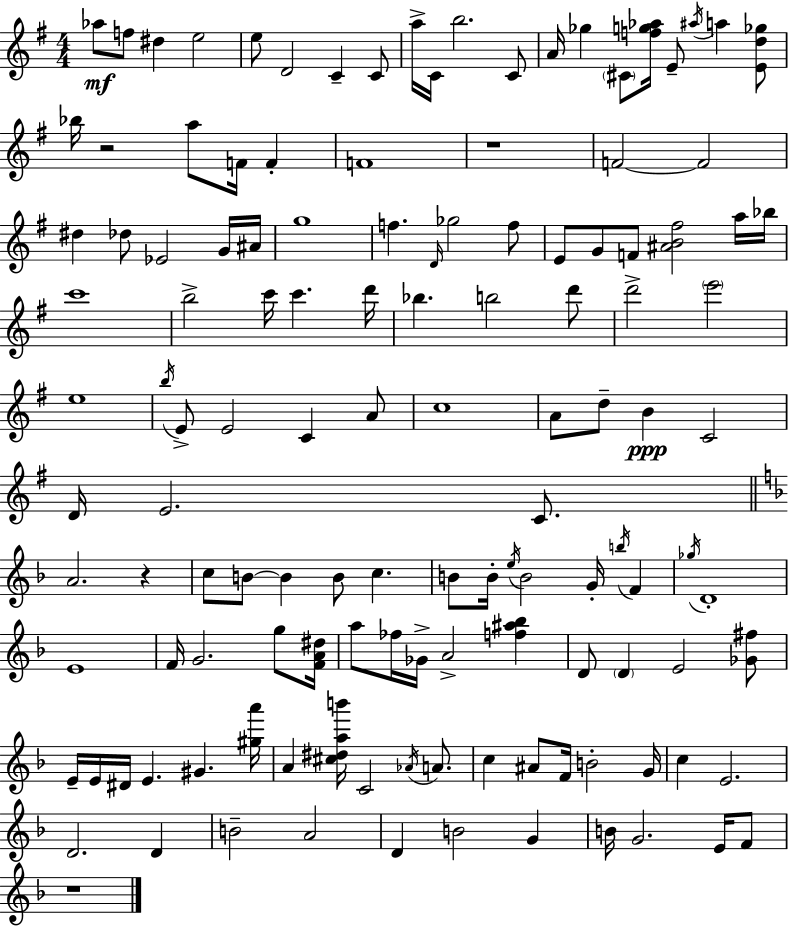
Ab5/e F5/e D#5/q E5/h E5/e D4/h C4/q C4/e A5/s C4/s B5/h. C4/e A4/s Gb5/q C#4/e [F5,G5,Ab5]/s E4/e {A#5/s} A5/q [E4,D5,Gb5]/e Bb5/s R/h A5/e F4/s F4/q F4/w R/w F4/h F4/h D#5/q Db5/e Eb4/h G4/s A#4/s G5/w F5/q. {D4/s} Gb5/h F5/e E4/e G4/e F4/e [A#4,B4,F#5]/h A5/s Bb5/s C6/w B5/h C6/s C6/q. D6/s Bb5/q. B5/h D6/e D6/h E6/h E5/w {B5/s} E4/e E4/h C4/q A4/e C5/w A4/e D5/e B4/q C4/h D4/s E4/h. C4/e. A4/h. R/q C5/e B4/e B4/q B4/e C5/q. B4/e B4/s {E5/s} B4/h G4/s {B5/s} F4/q {Gb5/s} D4/w E4/w F4/s G4/h. G5/e [F4,A4,D#5]/s A5/e Fb5/s Gb4/s A4/h [F5,A#5,Bb5]/q D4/e D4/q E4/h [Gb4,F#5]/e E4/s E4/s D#4/s E4/q. G#4/q. [G#5,A6]/s A4/q [C#5,D#5,A5,B6]/s C4/h {Ab4/s} A4/e. C5/q A#4/e F4/s B4/h G4/s C5/q E4/h. D4/h. D4/q B4/h A4/h D4/q B4/h G4/q B4/s G4/h. E4/s F4/e R/w